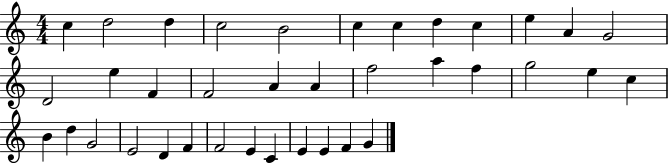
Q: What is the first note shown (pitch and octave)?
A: C5